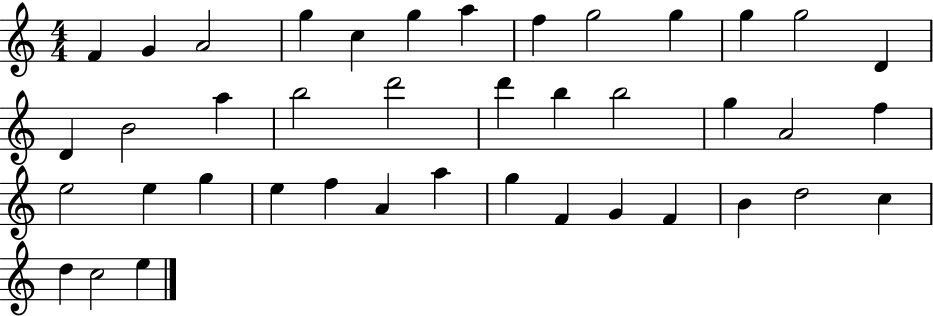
X:1
T:
M:4/4
L:1/8
K:C
F2 G2 A4 | g2 c2 g2 a2 | f2 g4 g2 | g2 g4 D2 |
D2 B4 a2 | b4 d'4 | d'2 b2 b4 | g2 A4 f2 |
e4 e2 g2 | e2 f2 A2 a2 | g2 F2 G2 F2 | B2 d4 c2 |
d2 c4 e2 |]